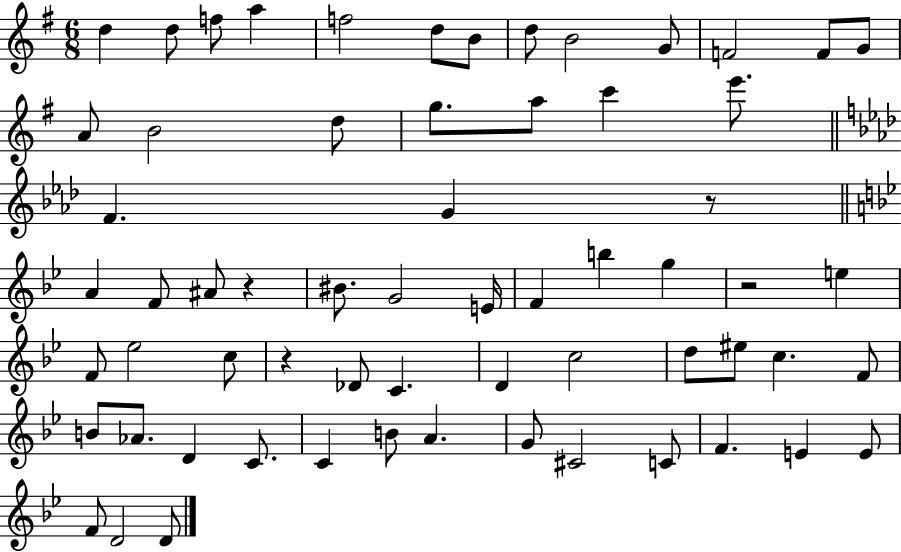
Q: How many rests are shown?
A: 4